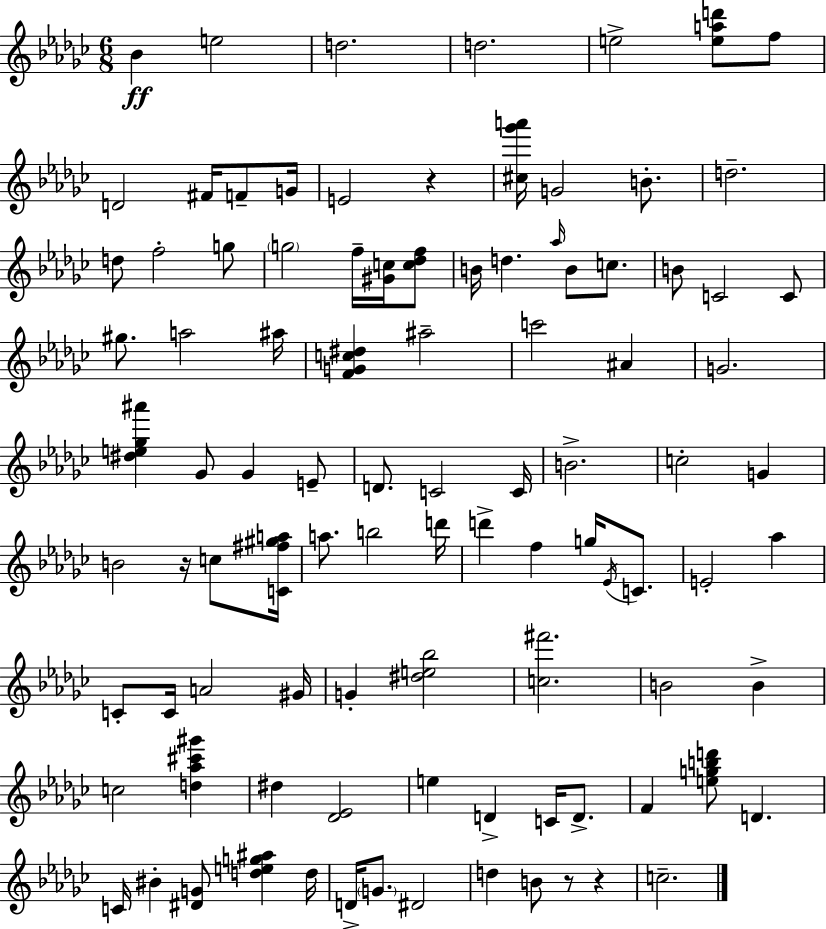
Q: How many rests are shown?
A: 4